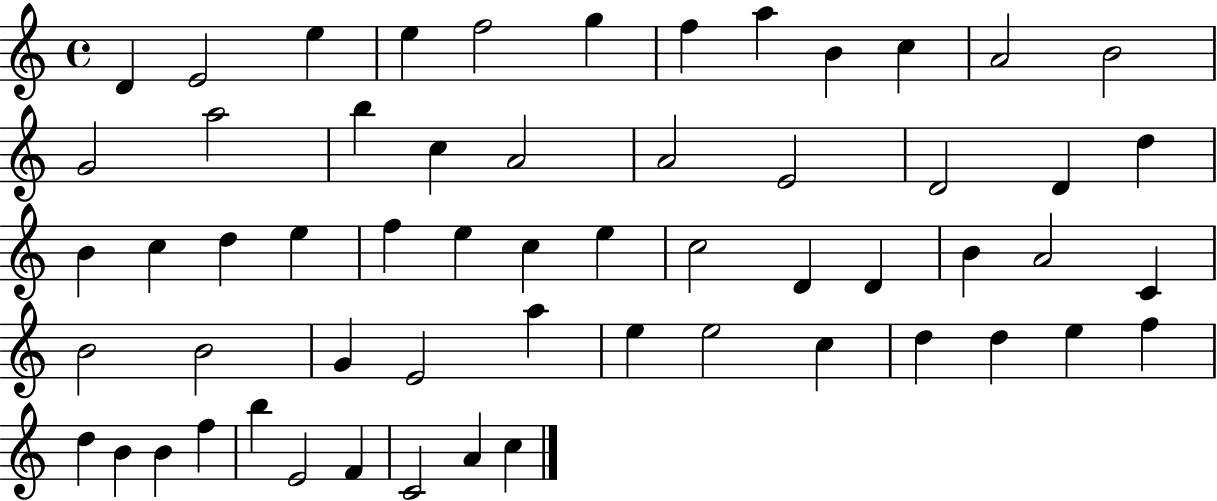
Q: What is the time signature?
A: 4/4